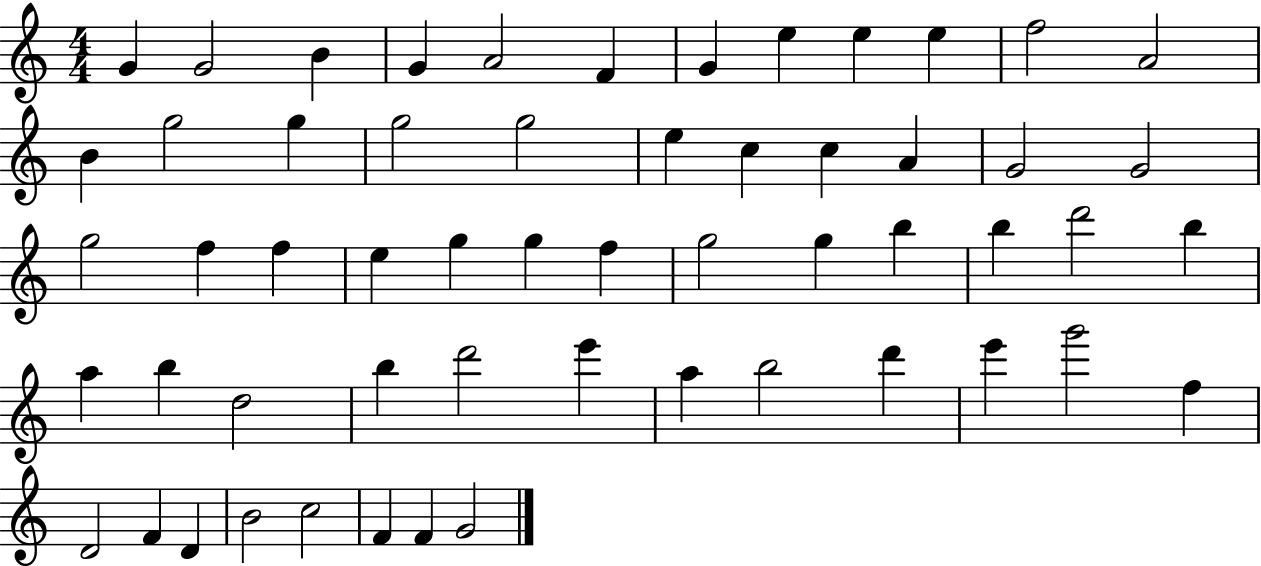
{
  \clef treble
  \numericTimeSignature
  \time 4/4
  \key c \major
  g'4 g'2 b'4 | g'4 a'2 f'4 | g'4 e''4 e''4 e''4 | f''2 a'2 | \break b'4 g''2 g''4 | g''2 g''2 | e''4 c''4 c''4 a'4 | g'2 g'2 | \break g''2 f''4 f''4 | e''4 g''4 g''4 f''4 | g''2 g''4 b''4 | b''4 d'''2 b''4 | \break a''4 b''4 d''2 | b''4 d'''2 e'''4 | a''4 b''2 d'''4 | e'''4 g'''2 f''4 | \break d'2 f'4 d'4 | b'2 c''2 | f'4 f'4 g'2 | \bar "|."
}